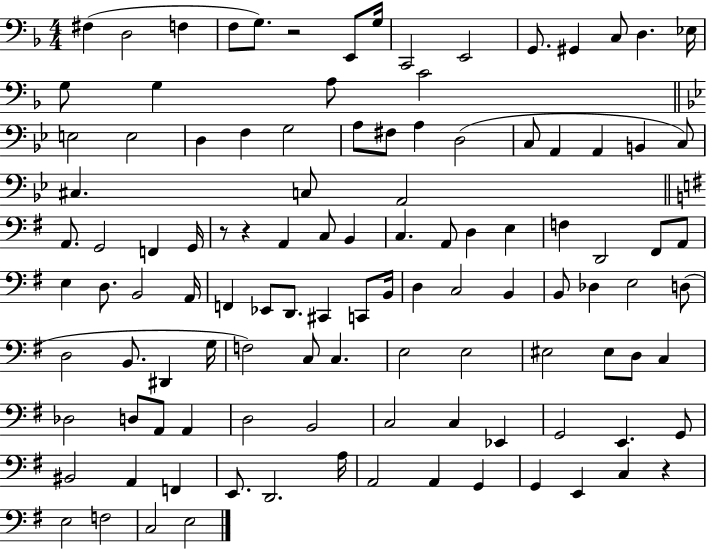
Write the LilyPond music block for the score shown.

{
  \clef bass
  \numericTimeSignature
  \time 4/4
  \key f \major
  fis4( d2 f4 | f8 g8.) r2 e,8 g16 | c,2 e,2 | g,8. gis,4 c8 d4. ees16 | \break g8 g4 a8 c'2 | \bar "||" \break \key bes \major e2 e2 | d4 f4 g2 | a8 fis8 a4 d2( | c8 a,4 a,4 b,4 c8) | \break cis4. c8 a,2 | \bar "||" \break \key g \major a,8. g,2 f,4 g,16 | r8 r4 a,4 c8 b,4 | c4. a,8 d4 e4 | f4 d,2 fis,8 a,8 | \break e4 d8. b,2 a,16 | f,4 ees,8 d,8. cis,4 c,8 b,16 | d4 c2 b,4 | b,8 des4 e2 d8( | \break d2 b,8. dis,4 g16 | f2) c8 c4. | e2 e2 | eis2 eis8 d8 c4 | \break des2 d8 a,8 a,4 | d2 b,2 | c2 c4 ees,4 | g,2 e,4. g,8 | \break bis,2 a,4 f,4 | e,8. d,2. a16 | a,2 a,4 g,4 | g,4 e,4 c4 r4 | \break e2 f2 | c2 e2 | \bar "|."
}